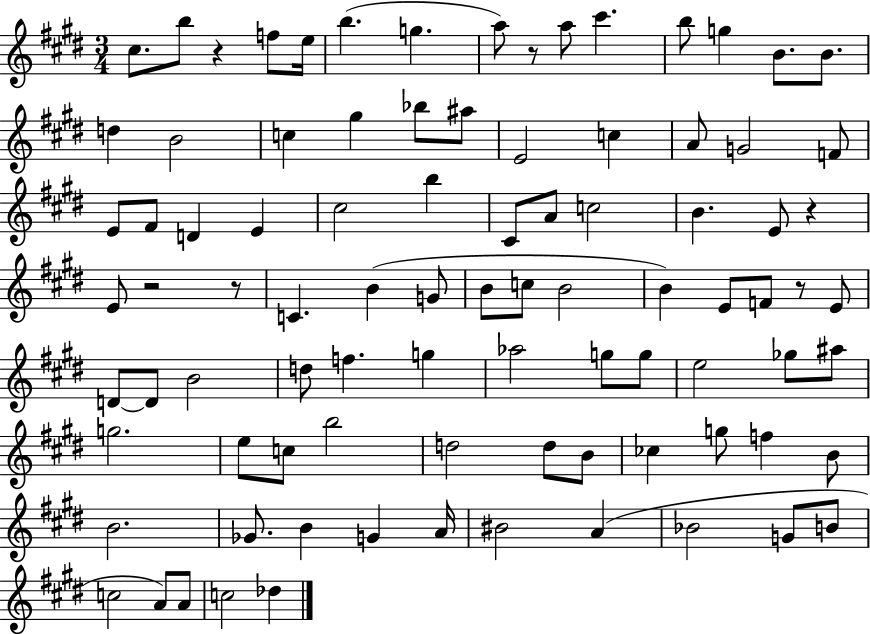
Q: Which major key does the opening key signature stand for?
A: E major